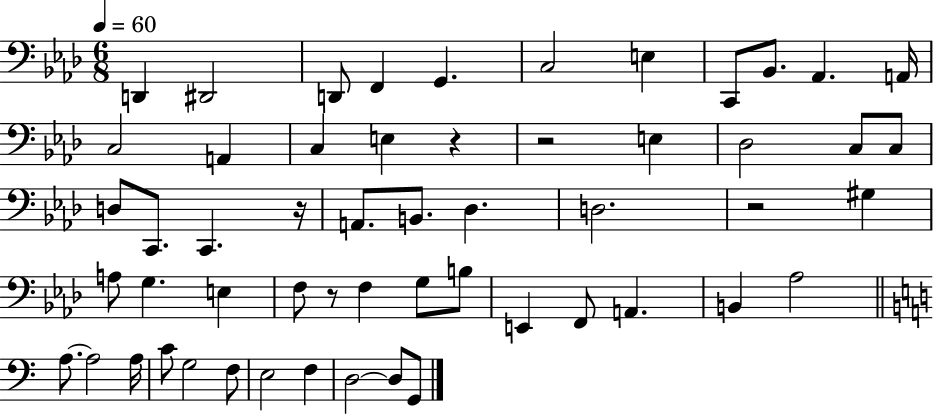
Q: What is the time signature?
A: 6/8